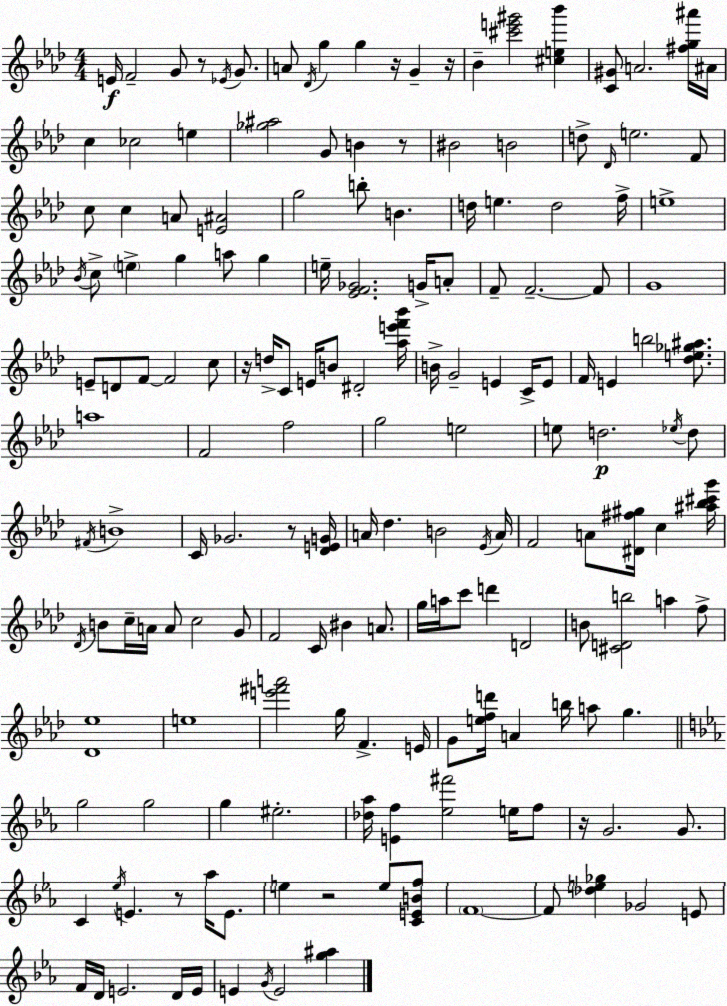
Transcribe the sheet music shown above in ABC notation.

X:1
T:
M:4/4
L:1/8
K:Ab
!f!=E/2 !tenuto!F4 G z {/_E/2} G3/2 | =A {/D/2} g2 g2 z/2 !tenuto!G2 z/2 | !tenuto!B2 [^c'=e'^g']4 [^c=eb']2 | [C^G] =A6 [^f=g^a']/2 ^A/2 |
c2 _c4 =e2 | [_g^a]4 =G =B2 z | ^B4 =B4 | !accent!=d {_D/2} =e6 F |
c c2 =A [=E^A]4 | g4 .=b =B3 | =d/2 =e3 =d4 !accent!f/2 | !accent!=e8 |
{/B/2} !accent!c !accent!=e2 g2 =a g2 | !tenuto!=e/2 [_EF_G]6 !accent!=G/2 .=A | !tenuto!F !tenuto!F6- F | G8 |
!tenuto!=E =D F- F4 c | z/2 !accent!=d/2 C =E/2 =B .^D4 [a=e'f'_b']/2 | !accent!=B/2 !tenuto!G4 =E2 !accent!C/2 =E | F/2 =E2 =b4 [d=e_g^a]3/2 |
=a8 | F4 f4 | g4 =e4 | =e !p!=d6 {/_e/2} =d |
{/^F/2} !accent!=B8 | C/2 _G6 z [D=E=G]/2 | =A/2 d3 =B4 {/E/2} =A/2 | F4 =A [^D^f^g]/2 c2 [^ab^c'=g']/2 |
{/D/2} =B !tenuto!c/2 =A/2 =A c4 G | F4 C/2 ^B2 =A3/2 | g/2 =a/2 c' =d'2 =D4 | =B [^C=D=b]4 =a2 !accent!f |
[De]8 | =e8 | [=e'^f'=a']4 g/2 !accent!=F3 =E/2 | G [=ef=d']/2 =A2 =b/2 =a g3 ||
K:Eb
g4 g4 | g2 .^e6 | [_da]/2 [=Ef]2 [_e^f']4 =e/2 =f | z/2 G6 G3/2 |
C2 {/e/2} =E3 z a/2 =E3/2 | =e2 z4 =e [C=E=Bf] | F8- | F [_d=e_g]2 _G4 =E |
F/2 D/2 =E6 D/2 =E/2 | =E2 {/G/2} =E4 [g^a]2 |]